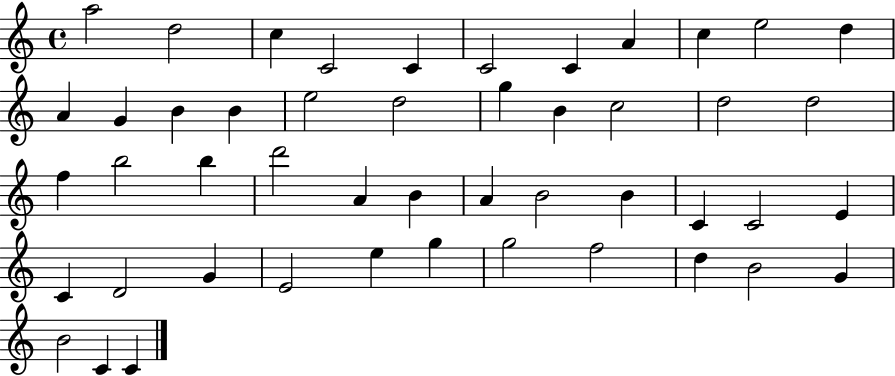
A5/h D5/h C5/q C4/h C4/q C4/h C4/q A4/q C5/q E5/h D5/q A4/q G4/q B4/q B4/q E5/h D5/h G5/q B4/q C5/h D5/h D5/h F5/q B5/h B5/q D6/h A4/q B4/q A4/q B4/h B4/q C4/q C4/h E4/q C4/q D4/h G4/q E4/h E5/q G5/q G5/h F5/h D5/q B4/h G4/q B4/h C4/q C4/q